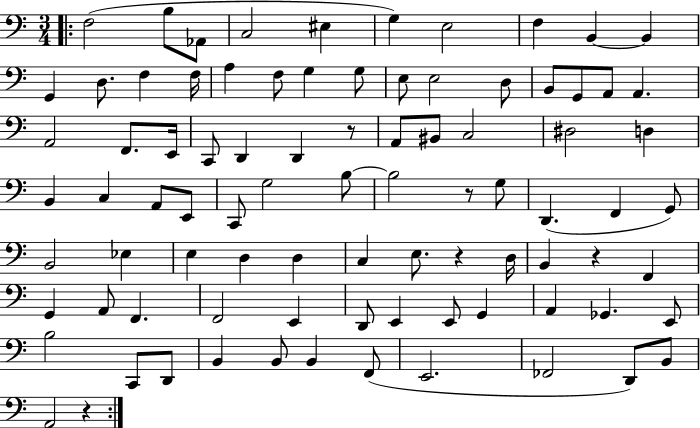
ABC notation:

X:1
T:
M:3/4
L:1/8
K:C clef=bass
|: (F,4 B, _A,, | C,4 ^E,2 | G,2) E,4 | F,2 B,,2- B,,2 |
G,,2 D,3/2 F,2 F,/2 | A,2 F, G,2 G, | E, E,4 D, | B,, G,, A,, A,,3 |
A,,4 F,,3/2 E,,/2 | C,, D,,2 D,,2 z | A,, ^B,, C,4 | ^D,4 =D,2 |
B,,2 C,2 A,, E,, | C,, G,4 B,- | B,4 z G, | (D,,3 F,,2 G,,) |
B,,4 _E,2 | E,2 D,2 D,2 | C,2 E,3/2 z2 D,/2 | B,,2 z2 F,,2 |
G,,2 A,, F,,3 | F,,4 E,,2 | D,, E,,2 E,, G,,2 | A,,2 _G,,3 E,, |
B,4 C,, D,, | B,,2 B,, B,,2 (F,, | E,,6 | _F,,4 D,,) B,, |
A,,4 z2 :|